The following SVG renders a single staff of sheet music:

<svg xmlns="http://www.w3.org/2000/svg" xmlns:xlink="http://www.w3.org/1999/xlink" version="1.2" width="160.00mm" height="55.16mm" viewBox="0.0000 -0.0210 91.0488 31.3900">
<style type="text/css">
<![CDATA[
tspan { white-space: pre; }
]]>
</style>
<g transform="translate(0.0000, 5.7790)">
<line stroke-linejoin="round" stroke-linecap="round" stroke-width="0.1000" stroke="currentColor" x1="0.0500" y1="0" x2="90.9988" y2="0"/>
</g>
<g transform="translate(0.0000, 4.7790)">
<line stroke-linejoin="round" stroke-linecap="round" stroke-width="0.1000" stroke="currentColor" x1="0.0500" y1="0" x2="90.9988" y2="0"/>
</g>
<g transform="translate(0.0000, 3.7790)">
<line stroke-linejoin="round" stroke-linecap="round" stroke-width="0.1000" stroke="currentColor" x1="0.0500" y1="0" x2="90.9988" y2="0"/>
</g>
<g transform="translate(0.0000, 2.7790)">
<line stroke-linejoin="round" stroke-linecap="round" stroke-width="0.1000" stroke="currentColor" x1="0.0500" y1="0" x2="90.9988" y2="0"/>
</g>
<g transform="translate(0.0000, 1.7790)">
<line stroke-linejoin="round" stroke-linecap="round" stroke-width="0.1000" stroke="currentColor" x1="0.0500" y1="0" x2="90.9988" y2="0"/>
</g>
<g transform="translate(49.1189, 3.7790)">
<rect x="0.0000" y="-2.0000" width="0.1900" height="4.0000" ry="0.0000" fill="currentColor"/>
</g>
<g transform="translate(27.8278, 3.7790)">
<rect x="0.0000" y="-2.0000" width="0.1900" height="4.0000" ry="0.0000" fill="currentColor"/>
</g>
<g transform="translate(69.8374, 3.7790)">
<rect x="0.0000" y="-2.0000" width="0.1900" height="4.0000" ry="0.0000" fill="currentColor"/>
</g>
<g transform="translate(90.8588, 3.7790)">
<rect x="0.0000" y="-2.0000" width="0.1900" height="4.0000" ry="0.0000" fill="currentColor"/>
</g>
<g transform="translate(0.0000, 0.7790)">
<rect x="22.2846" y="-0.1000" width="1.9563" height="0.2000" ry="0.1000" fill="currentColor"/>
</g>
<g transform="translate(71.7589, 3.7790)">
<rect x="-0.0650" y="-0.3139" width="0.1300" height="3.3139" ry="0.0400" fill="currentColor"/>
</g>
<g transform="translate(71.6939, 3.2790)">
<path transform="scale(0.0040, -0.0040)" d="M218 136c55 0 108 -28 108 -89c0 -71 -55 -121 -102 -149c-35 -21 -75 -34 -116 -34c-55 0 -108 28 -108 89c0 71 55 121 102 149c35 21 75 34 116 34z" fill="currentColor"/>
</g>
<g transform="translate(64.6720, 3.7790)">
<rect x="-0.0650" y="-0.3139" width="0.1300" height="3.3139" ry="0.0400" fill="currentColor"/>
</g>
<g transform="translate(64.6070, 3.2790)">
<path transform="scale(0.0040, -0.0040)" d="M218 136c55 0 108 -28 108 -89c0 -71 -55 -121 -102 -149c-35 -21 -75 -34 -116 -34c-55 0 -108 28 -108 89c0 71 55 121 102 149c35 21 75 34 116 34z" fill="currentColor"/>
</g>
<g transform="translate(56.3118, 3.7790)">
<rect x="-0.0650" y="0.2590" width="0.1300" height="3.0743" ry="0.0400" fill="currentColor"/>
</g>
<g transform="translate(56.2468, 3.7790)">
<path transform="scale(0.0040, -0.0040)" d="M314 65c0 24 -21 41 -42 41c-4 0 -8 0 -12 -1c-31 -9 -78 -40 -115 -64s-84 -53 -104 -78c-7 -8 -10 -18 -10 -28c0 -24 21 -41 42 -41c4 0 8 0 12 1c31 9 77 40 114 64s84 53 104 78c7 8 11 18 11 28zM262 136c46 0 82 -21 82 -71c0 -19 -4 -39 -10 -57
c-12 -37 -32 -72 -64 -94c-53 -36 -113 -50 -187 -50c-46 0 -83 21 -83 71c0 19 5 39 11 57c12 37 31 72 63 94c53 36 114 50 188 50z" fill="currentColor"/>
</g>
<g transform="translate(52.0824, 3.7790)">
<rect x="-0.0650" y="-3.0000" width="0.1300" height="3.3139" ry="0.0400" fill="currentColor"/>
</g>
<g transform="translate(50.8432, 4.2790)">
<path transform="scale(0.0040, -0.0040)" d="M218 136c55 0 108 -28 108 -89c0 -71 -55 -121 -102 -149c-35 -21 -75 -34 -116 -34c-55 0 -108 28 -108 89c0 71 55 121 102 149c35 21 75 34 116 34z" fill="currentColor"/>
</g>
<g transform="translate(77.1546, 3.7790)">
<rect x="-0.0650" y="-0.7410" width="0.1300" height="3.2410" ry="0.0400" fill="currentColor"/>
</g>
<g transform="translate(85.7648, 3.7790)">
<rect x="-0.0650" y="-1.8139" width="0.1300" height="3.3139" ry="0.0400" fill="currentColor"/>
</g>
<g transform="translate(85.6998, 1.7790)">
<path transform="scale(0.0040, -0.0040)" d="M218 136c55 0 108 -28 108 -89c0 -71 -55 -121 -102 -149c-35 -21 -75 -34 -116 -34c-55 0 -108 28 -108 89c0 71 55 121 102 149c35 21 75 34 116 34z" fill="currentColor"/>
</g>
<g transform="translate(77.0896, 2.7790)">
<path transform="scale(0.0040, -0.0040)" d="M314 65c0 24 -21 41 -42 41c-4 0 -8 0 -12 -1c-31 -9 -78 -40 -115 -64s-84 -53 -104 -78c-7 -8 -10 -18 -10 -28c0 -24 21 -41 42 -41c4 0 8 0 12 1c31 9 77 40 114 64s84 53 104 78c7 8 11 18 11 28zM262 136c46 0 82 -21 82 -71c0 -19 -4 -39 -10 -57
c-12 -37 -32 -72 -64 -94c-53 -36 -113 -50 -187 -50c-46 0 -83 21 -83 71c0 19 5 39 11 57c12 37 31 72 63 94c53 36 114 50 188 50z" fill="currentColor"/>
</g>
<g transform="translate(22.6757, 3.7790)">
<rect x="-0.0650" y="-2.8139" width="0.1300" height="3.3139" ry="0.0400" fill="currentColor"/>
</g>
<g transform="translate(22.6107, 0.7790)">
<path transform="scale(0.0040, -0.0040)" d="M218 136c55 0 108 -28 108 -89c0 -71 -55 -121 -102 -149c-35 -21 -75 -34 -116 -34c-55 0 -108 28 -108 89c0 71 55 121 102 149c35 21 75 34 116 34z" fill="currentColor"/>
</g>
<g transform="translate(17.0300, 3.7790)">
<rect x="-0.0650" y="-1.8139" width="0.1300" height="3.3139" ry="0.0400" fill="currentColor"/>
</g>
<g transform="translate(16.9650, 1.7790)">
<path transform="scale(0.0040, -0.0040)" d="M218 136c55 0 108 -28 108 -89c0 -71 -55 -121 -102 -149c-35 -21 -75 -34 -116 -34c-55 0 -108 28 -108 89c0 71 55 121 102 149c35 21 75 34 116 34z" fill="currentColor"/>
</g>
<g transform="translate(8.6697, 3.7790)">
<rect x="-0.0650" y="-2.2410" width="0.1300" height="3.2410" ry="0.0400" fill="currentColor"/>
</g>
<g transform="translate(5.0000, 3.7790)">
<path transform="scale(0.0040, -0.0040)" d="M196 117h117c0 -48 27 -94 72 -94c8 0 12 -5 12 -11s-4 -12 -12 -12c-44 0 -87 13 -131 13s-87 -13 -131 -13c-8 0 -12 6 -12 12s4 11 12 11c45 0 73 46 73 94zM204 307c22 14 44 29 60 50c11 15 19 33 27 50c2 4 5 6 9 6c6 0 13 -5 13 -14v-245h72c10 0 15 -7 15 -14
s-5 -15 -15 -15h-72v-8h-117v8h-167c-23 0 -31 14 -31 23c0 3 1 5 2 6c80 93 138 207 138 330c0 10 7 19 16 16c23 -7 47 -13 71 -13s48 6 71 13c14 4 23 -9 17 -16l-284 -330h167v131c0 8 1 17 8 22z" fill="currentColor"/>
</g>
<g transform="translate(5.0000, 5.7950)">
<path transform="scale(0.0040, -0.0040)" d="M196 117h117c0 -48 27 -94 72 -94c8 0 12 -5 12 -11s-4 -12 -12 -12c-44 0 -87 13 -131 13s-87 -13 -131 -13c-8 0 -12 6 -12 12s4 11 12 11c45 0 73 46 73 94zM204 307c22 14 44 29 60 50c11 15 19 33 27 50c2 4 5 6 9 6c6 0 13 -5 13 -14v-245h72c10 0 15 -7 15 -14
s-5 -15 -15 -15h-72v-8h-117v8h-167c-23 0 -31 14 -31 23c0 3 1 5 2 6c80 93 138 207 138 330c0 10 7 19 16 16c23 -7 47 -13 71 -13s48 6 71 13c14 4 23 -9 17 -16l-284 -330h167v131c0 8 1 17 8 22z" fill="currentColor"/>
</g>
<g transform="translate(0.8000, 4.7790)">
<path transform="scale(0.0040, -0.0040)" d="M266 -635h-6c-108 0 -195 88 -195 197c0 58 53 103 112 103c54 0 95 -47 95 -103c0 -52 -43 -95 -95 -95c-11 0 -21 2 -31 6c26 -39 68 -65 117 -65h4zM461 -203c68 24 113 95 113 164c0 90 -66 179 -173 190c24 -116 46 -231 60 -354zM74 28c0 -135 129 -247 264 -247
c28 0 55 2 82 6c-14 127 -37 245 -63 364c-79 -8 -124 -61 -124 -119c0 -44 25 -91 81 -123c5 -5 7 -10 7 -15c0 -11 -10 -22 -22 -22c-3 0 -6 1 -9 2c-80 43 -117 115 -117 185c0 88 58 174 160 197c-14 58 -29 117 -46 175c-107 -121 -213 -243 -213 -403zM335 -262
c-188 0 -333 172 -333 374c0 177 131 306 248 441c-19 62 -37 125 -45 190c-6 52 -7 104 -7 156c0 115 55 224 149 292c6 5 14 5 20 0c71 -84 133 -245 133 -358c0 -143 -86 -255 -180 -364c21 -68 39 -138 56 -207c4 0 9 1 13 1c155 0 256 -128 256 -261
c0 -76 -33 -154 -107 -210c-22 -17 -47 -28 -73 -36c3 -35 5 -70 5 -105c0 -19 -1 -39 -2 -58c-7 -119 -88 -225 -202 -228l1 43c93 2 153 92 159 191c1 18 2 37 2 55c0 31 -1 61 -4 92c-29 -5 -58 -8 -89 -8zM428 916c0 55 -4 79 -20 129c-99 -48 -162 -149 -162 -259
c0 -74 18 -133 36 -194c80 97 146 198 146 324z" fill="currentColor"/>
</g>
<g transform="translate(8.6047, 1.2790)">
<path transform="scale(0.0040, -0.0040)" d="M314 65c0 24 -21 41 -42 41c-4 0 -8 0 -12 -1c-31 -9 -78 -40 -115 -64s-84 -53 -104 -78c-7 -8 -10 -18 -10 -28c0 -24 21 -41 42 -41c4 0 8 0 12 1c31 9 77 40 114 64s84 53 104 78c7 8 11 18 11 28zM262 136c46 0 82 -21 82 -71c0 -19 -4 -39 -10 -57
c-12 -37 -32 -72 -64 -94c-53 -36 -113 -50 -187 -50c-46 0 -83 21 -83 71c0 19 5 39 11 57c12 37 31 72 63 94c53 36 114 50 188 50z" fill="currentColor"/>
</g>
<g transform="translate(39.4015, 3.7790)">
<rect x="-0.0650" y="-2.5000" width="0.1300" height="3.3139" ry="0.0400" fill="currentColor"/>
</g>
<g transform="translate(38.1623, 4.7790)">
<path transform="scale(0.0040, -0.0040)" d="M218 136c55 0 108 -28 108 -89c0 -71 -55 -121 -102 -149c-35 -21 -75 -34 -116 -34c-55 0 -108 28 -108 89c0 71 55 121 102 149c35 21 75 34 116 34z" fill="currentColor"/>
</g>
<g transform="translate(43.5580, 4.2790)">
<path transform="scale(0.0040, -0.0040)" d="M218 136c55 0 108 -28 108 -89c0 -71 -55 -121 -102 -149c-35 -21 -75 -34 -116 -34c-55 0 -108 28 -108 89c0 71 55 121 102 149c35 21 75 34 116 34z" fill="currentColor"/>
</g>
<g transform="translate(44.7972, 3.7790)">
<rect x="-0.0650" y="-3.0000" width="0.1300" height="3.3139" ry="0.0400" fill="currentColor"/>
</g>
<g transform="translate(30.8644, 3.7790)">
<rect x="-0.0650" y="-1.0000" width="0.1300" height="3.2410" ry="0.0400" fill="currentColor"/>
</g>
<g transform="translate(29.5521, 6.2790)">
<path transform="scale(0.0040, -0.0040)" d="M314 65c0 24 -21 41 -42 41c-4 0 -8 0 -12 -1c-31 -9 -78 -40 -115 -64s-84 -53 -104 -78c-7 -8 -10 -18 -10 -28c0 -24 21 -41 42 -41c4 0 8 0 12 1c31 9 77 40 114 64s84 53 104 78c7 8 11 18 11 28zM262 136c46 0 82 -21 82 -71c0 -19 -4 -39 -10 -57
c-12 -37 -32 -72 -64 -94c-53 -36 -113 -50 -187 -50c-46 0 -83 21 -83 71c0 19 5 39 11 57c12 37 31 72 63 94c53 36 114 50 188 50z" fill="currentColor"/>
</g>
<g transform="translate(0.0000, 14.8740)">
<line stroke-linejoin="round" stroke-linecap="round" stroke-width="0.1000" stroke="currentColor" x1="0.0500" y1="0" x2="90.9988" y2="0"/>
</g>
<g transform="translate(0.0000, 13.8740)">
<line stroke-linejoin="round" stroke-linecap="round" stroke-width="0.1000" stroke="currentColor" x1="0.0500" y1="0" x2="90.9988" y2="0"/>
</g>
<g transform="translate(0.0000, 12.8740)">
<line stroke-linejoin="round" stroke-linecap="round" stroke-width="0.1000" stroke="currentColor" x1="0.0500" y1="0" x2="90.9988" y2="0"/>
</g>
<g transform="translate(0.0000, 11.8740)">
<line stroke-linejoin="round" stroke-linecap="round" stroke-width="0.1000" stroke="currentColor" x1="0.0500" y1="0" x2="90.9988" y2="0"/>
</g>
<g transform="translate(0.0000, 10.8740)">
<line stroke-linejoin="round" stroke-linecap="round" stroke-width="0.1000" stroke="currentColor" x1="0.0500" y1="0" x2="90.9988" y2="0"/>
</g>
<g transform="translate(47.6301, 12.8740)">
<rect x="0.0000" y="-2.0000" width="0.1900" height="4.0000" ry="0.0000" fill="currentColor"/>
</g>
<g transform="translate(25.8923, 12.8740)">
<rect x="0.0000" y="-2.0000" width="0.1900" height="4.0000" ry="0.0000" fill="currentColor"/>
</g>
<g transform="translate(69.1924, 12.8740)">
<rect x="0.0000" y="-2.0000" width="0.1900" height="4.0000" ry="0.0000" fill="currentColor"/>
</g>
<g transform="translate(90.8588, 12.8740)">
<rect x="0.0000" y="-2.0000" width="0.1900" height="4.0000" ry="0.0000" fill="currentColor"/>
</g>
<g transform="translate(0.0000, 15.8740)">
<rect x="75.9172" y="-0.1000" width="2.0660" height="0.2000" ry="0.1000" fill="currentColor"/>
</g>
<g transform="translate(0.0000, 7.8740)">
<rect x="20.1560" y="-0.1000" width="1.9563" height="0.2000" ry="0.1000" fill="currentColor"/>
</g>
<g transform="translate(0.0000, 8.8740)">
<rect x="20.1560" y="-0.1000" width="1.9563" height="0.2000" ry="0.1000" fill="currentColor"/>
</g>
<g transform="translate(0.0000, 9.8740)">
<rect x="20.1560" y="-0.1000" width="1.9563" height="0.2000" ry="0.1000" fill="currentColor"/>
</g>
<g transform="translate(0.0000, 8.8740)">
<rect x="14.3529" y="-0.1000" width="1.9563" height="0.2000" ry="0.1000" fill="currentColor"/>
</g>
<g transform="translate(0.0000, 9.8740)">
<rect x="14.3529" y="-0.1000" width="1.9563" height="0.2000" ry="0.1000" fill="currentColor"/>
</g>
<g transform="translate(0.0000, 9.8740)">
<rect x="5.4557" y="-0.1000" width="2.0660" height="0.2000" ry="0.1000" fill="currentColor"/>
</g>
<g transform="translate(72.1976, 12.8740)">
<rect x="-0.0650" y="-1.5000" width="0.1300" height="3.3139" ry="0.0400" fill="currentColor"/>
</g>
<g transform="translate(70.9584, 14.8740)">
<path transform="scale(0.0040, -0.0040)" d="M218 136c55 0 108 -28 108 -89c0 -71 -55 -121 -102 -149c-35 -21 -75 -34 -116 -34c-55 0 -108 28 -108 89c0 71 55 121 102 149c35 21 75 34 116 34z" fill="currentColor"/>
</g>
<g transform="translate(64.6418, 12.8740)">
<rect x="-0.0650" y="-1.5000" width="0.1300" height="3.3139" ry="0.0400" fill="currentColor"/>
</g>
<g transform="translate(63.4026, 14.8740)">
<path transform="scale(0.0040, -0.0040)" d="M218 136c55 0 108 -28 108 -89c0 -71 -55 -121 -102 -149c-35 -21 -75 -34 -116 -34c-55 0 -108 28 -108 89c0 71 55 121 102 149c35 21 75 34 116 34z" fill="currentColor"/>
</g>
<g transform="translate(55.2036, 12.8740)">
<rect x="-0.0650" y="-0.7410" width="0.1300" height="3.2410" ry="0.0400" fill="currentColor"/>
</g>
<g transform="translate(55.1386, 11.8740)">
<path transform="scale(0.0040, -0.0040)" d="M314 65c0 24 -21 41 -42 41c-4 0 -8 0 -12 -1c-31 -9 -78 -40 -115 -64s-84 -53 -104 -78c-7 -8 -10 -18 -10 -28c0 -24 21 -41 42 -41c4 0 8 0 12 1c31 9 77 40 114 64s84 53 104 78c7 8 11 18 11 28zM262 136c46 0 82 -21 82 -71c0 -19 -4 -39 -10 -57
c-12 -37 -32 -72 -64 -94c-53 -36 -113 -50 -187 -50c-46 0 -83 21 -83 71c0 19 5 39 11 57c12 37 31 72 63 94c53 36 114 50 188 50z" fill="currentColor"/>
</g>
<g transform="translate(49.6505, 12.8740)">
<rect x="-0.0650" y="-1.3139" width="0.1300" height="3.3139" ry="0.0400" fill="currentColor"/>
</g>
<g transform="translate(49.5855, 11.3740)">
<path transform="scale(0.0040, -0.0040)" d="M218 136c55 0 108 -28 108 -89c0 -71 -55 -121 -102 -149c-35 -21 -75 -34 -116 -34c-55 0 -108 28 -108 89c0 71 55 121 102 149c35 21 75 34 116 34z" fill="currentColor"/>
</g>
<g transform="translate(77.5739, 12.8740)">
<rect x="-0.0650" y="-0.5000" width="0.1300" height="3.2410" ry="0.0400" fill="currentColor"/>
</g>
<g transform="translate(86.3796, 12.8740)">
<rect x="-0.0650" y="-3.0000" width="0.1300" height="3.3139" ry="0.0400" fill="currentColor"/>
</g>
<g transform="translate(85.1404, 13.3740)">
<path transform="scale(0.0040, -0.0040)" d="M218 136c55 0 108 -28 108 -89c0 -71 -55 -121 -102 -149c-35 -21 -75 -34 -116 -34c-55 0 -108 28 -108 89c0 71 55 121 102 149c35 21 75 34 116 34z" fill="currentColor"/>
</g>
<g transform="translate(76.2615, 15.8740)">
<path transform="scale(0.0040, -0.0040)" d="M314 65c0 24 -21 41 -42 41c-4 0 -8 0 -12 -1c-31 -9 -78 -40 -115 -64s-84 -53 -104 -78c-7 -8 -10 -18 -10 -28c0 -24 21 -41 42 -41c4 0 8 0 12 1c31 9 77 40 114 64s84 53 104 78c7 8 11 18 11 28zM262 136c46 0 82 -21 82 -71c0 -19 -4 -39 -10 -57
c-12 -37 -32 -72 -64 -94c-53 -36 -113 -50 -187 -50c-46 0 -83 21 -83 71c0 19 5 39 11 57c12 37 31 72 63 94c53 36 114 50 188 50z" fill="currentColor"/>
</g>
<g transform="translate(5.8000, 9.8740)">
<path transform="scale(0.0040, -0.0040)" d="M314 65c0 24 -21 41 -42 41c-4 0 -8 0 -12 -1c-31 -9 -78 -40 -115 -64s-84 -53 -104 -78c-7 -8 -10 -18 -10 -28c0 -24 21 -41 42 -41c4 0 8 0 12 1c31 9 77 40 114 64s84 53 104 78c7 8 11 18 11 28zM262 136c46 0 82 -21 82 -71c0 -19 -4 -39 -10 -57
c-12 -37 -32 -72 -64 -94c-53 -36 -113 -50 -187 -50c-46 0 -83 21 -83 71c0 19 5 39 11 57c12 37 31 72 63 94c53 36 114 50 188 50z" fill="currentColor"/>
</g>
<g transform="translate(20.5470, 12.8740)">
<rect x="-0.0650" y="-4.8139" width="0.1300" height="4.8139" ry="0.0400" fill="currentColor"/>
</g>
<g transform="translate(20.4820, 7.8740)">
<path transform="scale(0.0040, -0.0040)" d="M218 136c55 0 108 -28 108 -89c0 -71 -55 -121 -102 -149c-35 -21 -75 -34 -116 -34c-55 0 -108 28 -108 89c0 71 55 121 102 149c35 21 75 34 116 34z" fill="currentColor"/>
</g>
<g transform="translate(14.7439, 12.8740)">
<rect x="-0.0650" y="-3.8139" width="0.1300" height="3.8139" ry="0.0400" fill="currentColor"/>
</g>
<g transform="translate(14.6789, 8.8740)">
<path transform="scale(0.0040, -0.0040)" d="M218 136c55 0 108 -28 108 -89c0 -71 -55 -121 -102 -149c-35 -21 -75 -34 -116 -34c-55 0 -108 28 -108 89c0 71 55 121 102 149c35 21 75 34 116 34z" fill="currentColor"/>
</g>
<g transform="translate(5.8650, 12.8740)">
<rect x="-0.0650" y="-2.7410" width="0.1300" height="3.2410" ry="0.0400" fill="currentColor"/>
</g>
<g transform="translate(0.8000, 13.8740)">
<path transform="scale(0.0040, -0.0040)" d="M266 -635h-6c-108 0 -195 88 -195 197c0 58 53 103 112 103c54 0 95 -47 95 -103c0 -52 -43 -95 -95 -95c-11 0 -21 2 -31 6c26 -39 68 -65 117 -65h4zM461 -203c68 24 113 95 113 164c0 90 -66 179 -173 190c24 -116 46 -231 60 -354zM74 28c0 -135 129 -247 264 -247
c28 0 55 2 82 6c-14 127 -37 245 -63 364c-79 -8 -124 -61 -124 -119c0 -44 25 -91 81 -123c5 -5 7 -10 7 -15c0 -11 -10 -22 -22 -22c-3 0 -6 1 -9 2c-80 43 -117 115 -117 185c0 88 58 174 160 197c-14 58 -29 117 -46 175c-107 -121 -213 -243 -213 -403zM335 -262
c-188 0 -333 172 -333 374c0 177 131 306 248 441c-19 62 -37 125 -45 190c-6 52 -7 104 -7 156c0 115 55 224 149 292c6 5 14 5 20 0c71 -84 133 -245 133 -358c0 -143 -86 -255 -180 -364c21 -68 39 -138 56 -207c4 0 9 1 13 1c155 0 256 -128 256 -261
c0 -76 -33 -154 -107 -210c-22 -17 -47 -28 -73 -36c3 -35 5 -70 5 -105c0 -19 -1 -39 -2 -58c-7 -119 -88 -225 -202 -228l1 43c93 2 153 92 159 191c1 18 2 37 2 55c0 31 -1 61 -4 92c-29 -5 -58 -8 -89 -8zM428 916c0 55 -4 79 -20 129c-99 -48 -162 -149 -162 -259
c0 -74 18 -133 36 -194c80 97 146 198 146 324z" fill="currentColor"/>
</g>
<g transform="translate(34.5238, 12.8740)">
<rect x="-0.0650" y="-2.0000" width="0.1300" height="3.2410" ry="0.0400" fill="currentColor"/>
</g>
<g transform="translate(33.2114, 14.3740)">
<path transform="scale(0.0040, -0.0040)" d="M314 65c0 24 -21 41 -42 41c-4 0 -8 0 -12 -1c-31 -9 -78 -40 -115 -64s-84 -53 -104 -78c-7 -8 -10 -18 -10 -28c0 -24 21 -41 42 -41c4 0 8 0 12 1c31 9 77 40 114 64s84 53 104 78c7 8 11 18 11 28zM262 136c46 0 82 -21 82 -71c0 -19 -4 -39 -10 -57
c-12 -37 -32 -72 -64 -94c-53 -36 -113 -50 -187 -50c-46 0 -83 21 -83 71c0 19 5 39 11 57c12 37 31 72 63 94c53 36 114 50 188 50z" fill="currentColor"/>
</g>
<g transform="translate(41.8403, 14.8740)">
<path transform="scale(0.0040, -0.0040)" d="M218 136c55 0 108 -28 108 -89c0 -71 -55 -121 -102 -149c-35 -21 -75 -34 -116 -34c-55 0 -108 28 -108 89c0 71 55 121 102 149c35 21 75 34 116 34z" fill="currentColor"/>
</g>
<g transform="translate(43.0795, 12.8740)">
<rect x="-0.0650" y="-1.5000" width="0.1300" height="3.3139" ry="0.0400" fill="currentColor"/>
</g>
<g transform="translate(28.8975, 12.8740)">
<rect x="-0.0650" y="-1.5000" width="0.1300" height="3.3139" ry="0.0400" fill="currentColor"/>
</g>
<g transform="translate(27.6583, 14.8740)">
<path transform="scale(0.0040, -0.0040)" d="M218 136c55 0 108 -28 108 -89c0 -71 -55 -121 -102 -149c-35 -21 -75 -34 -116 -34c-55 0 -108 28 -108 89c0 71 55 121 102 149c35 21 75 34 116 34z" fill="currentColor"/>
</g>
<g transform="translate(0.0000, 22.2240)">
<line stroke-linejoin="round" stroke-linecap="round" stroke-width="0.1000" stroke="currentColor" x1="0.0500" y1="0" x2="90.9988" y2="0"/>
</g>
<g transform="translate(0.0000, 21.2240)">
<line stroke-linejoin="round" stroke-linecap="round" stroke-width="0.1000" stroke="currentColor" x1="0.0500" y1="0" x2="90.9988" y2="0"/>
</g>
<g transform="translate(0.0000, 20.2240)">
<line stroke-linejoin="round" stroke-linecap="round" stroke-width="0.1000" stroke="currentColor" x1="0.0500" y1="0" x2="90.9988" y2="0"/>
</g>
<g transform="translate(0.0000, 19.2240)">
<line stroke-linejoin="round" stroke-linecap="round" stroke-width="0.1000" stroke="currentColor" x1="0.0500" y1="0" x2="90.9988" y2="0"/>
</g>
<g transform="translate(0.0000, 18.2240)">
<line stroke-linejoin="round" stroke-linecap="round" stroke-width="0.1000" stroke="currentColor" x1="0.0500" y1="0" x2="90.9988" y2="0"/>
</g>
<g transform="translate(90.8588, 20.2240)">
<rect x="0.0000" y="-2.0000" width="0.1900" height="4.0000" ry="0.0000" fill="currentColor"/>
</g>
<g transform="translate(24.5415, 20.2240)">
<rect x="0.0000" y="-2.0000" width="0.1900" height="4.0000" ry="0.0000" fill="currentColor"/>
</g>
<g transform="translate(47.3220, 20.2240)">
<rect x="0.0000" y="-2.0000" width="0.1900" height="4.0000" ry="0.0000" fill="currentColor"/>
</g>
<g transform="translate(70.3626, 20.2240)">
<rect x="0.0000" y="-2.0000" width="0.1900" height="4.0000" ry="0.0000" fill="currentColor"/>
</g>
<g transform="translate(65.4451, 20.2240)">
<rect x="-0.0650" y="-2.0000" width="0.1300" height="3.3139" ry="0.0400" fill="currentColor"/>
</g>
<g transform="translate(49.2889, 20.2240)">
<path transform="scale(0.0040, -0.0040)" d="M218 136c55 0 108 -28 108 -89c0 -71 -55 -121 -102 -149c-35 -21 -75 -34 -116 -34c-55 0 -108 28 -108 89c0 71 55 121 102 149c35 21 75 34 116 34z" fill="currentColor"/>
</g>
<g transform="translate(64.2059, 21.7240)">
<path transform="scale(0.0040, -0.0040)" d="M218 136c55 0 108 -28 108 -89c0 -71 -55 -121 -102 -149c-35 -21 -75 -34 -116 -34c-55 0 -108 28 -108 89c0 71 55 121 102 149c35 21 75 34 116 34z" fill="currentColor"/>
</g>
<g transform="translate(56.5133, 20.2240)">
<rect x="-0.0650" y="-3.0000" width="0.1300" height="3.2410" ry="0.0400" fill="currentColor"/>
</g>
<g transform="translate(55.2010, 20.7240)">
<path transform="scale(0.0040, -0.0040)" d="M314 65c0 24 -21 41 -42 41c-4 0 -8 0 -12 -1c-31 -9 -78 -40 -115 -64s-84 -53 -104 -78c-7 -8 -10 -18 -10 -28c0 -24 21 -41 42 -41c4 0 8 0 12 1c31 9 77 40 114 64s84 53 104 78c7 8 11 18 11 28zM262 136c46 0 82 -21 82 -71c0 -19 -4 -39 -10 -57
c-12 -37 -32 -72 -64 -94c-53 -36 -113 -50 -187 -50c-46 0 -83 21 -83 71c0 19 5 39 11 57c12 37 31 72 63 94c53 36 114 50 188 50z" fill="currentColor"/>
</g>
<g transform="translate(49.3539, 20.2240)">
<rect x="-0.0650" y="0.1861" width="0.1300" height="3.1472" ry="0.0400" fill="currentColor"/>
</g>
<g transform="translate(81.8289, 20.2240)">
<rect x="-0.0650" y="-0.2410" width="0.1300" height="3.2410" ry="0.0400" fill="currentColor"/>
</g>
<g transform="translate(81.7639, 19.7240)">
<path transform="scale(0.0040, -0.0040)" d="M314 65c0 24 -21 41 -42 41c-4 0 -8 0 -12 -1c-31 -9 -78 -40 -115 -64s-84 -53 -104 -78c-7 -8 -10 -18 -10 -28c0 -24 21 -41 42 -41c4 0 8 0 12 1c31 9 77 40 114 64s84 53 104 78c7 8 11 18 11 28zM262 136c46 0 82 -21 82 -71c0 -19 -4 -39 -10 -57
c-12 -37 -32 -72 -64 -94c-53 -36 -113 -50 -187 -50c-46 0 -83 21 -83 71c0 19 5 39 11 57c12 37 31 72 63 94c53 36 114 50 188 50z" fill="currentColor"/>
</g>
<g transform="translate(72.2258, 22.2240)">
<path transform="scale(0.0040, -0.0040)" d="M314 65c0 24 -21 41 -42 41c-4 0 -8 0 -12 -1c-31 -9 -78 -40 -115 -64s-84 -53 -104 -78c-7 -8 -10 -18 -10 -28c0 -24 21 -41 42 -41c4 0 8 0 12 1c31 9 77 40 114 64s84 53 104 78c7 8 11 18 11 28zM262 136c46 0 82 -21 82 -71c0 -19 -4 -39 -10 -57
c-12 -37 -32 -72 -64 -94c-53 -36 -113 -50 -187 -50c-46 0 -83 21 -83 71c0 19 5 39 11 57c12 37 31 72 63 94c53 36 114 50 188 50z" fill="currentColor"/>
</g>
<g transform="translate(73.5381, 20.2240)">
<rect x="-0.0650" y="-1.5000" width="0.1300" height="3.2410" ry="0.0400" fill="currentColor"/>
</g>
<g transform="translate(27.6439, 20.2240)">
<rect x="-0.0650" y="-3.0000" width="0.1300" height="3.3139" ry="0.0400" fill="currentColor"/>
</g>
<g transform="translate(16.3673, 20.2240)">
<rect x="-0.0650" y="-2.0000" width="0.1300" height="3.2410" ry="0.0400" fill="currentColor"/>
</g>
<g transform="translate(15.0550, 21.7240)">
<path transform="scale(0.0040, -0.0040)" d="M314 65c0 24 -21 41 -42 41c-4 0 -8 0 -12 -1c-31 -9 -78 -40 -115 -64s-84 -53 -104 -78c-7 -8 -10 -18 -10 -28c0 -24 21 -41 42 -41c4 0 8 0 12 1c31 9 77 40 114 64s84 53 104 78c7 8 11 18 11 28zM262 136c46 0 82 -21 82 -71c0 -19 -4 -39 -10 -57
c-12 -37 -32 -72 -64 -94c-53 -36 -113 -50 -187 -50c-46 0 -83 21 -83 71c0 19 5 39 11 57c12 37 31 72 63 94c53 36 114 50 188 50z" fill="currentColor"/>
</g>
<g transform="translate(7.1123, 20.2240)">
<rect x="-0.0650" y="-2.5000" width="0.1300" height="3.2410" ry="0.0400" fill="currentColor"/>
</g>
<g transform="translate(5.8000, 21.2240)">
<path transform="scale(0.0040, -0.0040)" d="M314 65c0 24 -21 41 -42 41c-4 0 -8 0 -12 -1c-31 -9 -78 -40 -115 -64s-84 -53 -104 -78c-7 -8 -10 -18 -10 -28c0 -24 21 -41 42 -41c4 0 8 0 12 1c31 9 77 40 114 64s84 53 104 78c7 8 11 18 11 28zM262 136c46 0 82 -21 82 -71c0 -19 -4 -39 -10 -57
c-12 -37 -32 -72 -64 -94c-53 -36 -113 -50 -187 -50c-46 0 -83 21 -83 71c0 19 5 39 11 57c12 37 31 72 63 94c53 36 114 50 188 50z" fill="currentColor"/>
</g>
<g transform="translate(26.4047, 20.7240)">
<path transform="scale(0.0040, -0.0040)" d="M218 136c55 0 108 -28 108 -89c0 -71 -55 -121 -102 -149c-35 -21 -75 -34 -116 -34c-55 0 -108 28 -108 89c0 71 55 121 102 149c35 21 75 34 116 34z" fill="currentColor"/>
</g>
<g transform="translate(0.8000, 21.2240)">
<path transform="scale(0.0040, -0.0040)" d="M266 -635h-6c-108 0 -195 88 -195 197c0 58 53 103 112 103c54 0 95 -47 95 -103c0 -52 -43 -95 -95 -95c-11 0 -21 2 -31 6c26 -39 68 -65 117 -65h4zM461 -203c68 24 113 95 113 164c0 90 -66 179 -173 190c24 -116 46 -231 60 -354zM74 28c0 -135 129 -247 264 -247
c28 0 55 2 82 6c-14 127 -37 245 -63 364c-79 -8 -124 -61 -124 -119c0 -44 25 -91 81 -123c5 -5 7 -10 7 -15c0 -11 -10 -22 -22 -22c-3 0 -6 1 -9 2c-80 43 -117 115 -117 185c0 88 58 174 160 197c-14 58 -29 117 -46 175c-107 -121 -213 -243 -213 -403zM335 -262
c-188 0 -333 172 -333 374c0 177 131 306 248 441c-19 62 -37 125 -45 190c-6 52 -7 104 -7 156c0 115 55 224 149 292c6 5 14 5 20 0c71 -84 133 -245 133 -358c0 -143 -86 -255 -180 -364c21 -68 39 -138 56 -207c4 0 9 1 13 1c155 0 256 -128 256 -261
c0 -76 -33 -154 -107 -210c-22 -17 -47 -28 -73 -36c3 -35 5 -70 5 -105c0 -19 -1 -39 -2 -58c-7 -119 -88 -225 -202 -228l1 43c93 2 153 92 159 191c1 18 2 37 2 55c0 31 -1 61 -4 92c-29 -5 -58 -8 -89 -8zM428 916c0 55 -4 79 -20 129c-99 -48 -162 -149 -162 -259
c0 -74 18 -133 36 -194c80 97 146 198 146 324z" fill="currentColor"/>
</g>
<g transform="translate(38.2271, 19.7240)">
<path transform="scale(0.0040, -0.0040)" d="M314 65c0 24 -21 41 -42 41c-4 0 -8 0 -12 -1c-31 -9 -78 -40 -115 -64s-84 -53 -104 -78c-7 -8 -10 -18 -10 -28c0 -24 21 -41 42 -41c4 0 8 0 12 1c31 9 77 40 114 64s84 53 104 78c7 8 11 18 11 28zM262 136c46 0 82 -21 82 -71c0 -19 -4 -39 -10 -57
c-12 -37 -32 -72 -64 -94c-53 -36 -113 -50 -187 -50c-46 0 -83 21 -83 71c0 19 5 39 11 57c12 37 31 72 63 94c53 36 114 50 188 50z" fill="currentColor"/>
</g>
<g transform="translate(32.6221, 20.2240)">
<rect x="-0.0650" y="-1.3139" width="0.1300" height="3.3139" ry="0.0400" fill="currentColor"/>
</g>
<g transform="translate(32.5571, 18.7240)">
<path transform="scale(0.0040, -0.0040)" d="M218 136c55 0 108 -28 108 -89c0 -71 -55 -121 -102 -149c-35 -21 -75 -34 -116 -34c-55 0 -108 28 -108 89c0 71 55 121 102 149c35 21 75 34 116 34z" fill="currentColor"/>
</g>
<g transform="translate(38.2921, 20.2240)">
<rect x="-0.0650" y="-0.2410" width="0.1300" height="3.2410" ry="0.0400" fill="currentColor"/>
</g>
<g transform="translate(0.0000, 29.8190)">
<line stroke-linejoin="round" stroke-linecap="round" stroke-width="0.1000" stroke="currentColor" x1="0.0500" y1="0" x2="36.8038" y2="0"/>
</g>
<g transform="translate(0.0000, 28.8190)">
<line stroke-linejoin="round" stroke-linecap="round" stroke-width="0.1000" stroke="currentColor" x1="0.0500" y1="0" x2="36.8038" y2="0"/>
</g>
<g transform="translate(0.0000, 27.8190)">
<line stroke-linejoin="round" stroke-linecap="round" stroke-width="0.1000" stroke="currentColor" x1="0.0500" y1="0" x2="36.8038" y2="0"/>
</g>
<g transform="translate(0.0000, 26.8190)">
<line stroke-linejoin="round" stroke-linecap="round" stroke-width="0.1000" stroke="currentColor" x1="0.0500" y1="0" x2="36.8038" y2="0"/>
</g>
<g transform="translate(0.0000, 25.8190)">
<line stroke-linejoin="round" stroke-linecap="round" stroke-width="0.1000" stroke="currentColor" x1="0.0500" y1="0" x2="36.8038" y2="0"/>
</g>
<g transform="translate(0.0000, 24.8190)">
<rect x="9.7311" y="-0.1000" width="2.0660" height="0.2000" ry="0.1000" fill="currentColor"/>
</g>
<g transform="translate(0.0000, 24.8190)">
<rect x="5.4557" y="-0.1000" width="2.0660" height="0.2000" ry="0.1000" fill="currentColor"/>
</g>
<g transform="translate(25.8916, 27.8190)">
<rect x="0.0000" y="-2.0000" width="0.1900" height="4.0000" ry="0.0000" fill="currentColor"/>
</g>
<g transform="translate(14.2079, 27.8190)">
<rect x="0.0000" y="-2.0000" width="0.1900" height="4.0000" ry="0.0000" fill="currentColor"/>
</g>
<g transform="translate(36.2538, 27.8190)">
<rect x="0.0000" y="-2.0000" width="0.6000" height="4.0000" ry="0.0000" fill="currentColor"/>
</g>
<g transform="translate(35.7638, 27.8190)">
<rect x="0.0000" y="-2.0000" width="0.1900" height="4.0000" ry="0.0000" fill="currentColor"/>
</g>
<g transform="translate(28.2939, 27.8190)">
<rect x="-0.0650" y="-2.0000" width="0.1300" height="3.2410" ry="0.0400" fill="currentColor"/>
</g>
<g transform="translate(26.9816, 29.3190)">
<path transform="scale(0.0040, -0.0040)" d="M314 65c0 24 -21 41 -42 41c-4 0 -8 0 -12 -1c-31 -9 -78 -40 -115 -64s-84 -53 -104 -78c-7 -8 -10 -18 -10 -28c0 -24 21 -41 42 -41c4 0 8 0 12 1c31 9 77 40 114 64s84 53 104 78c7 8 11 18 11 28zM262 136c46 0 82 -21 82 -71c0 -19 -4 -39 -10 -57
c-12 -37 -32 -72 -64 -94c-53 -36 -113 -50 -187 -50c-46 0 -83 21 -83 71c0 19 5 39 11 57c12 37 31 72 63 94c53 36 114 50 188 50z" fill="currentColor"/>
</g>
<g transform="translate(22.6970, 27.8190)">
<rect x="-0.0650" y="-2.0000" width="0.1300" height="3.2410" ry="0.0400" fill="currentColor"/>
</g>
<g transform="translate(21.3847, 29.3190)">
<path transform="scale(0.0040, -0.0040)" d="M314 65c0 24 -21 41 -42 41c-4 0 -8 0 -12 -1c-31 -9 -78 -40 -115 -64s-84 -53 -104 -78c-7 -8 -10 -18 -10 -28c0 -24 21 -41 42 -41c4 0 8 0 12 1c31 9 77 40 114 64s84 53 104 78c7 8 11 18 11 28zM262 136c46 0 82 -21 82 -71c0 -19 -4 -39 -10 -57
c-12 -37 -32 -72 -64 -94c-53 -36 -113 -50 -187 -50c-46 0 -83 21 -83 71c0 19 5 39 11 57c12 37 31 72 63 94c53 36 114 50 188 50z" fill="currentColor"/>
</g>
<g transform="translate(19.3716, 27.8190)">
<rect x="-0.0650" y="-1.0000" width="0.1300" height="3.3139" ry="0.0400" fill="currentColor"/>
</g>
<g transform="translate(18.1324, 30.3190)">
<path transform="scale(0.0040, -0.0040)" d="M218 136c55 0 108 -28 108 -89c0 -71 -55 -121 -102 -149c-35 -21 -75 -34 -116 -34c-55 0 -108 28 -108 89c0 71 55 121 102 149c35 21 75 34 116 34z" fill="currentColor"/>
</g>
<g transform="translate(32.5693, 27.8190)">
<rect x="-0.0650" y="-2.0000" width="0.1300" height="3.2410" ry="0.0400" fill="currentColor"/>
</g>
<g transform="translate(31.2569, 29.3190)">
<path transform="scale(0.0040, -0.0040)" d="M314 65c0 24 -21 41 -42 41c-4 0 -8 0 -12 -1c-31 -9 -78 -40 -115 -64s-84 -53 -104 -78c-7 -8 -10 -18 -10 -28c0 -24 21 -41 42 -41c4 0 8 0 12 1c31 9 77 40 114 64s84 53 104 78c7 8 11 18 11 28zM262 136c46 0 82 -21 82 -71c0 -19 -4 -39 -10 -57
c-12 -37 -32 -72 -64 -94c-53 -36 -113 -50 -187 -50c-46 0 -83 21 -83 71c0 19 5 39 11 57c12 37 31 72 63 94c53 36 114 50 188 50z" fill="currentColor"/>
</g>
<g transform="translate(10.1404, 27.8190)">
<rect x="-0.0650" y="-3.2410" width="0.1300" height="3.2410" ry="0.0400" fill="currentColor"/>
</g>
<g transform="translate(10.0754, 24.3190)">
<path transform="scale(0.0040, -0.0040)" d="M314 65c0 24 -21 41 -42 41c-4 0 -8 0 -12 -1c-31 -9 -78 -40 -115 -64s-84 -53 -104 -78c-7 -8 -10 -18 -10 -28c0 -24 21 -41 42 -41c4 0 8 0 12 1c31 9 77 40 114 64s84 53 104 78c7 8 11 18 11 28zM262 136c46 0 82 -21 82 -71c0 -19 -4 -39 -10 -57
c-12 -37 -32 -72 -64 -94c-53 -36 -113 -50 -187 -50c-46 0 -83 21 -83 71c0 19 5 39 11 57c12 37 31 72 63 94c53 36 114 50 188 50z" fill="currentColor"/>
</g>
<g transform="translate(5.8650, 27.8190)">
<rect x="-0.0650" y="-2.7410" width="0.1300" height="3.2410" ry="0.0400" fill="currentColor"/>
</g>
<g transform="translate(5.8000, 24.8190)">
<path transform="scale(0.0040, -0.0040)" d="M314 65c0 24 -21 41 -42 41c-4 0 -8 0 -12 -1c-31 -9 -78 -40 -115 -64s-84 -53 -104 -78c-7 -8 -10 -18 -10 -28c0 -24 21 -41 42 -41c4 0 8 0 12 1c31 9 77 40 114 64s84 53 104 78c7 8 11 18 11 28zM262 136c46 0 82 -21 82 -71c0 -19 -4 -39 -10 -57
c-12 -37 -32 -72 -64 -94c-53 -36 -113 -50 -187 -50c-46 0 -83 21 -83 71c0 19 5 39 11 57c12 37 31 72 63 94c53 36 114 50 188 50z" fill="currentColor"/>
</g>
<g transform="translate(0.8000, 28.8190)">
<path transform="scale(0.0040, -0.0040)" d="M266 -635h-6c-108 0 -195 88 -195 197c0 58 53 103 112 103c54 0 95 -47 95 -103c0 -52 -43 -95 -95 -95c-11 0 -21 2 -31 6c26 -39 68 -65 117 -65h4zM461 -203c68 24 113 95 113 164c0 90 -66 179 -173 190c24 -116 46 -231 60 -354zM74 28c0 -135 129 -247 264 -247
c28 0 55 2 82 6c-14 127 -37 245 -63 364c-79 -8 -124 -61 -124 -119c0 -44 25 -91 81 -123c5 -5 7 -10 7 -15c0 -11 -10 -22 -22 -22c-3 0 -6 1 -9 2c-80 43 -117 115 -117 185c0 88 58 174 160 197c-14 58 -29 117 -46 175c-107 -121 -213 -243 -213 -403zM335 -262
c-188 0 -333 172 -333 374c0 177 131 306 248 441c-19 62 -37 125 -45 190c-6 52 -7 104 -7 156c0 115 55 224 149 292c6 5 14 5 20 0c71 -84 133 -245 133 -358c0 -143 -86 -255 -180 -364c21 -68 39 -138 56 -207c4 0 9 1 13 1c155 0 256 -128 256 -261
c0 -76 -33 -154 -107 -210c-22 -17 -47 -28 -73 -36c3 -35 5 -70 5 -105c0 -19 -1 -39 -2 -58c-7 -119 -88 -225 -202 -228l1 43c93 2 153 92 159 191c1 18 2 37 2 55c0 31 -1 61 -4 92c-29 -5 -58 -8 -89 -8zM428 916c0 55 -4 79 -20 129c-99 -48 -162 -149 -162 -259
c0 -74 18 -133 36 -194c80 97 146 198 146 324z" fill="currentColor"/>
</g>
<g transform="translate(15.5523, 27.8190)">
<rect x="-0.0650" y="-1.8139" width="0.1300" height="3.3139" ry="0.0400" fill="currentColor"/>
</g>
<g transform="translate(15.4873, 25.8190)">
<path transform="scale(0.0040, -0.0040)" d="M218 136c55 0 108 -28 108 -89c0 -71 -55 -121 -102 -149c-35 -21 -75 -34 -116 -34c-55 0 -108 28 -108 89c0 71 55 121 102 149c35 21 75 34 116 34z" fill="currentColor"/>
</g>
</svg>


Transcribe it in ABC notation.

X:1
T:
M:4/4
L:1/8
K:C
g4 f2 a2 | D4 G2 A2 | A2 B4 c2 | c2 d4 f2 |
a4 c'2 e'2 | E2 F4 E2 | e2 d4 E2 | E2 C4 A2 |
G4 F4 | A2 e2 c4 | B2 A4 F2 | E4 c4 |
a4 b4 | f2 D2 F4 | F4 F4 |]